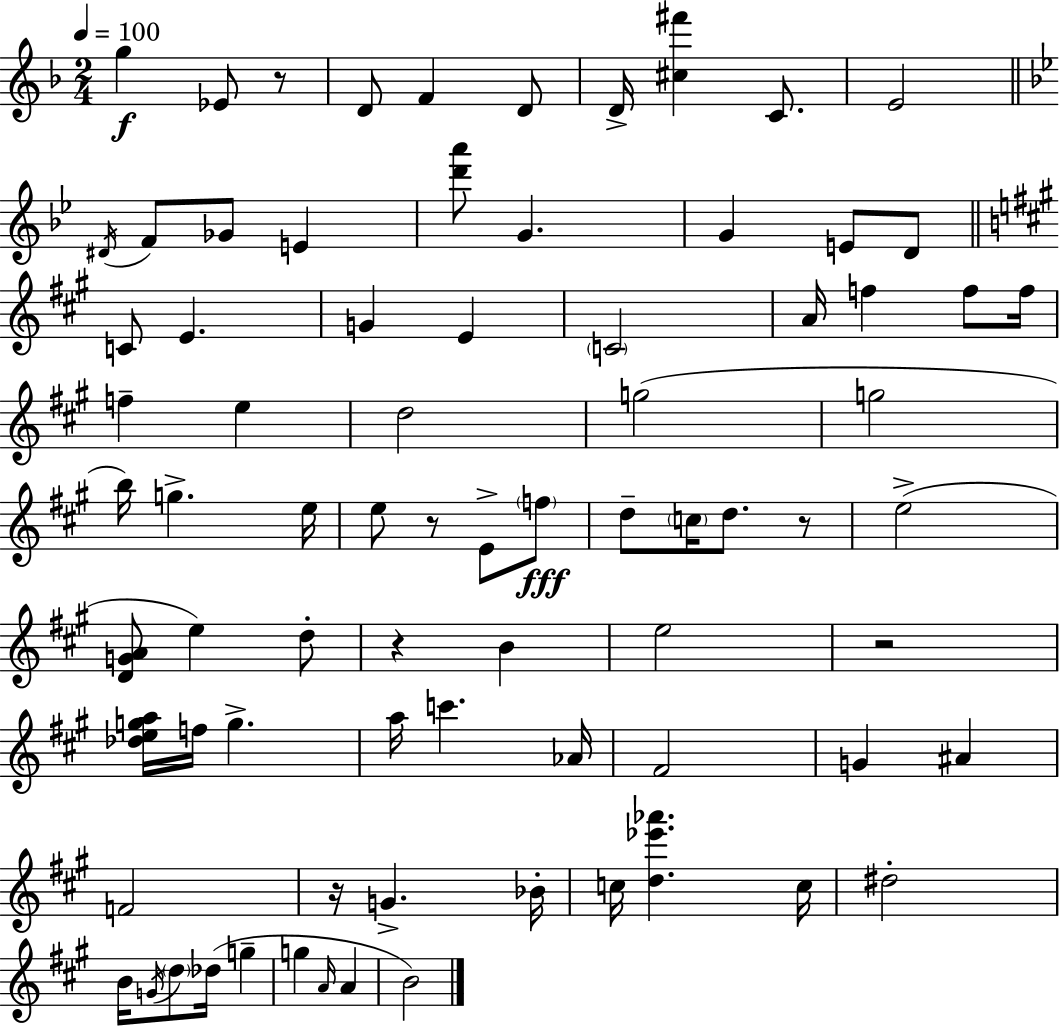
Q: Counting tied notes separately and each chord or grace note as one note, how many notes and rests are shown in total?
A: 78